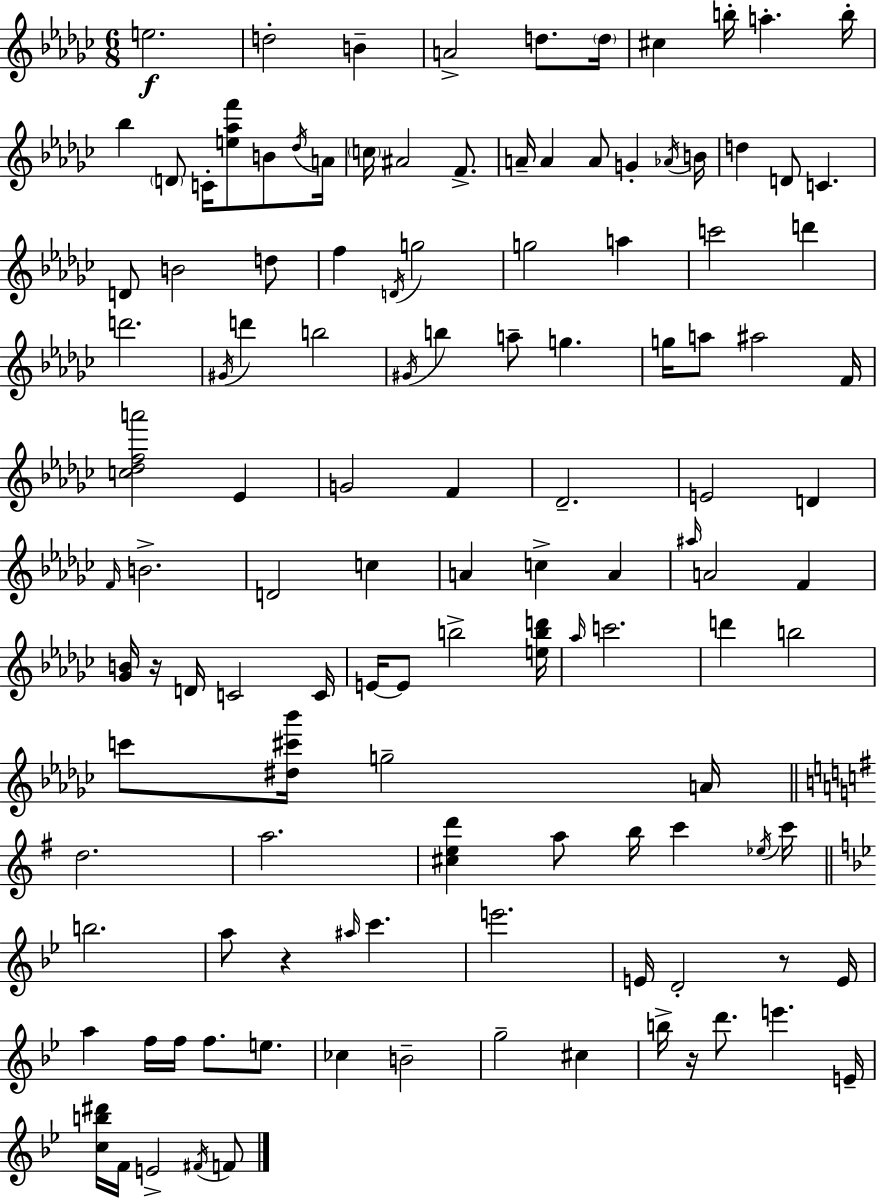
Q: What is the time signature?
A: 6/8